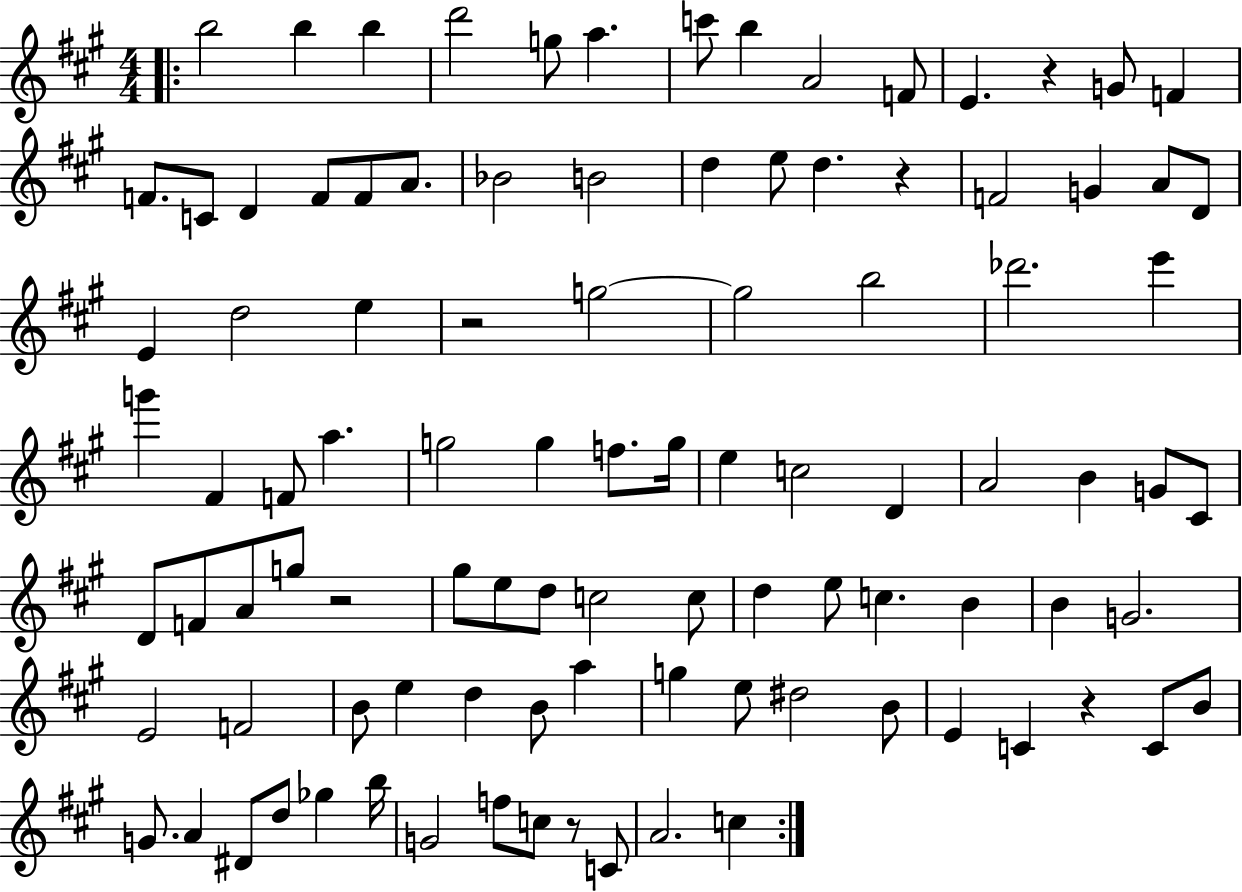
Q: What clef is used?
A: treble